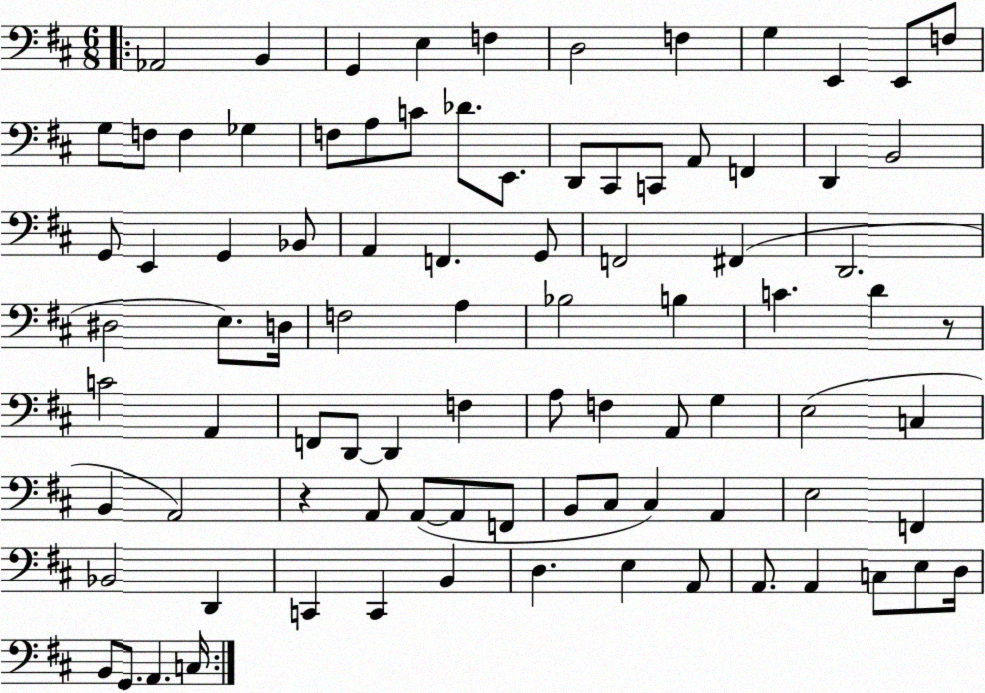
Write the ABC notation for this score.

X:1
T:
M:6/8
L:1/8
K:D clef=bass
|: _A,,4 B,,2 | G,,2 E,2 =F,2 | D,4 =F,2 | G,2 E,,2 E,, =F, |
G, =F, =F,2 _G,2 | =F, A, =C _D3/2 E,,3/2 | D,, C,, =C,, A,, =F,,2 | D,,2 B,,4 |
G,, E,,2 G,,2 _B,, | A,,2 =F,,3 G,, | =F,,4 (^F,,2 | D,,6 |
^D,4 E,3/2) =D,/2 | =F,4 A,2 | _B,4 =B,2 | =C3 D2 z |
=C4 A,,2 | =F,, D,,- D,,2 =F,2 | A, =F,2 A,, G,2 | (E,4 =C,2 |
B,,2 A,,4) | z2 A,, (A,,- A,, =F,, | B,, C, C,2) A,,2 | E,4 =F,,2 |
_B,,4 D,,2 | =C,,2 =C,,2 B,,2 | D,3 E,2 A,, | A,,3/2 A,,2 =C, E, D,/2 |
B,, G,,3/2 A,,3 =C,/2 :|